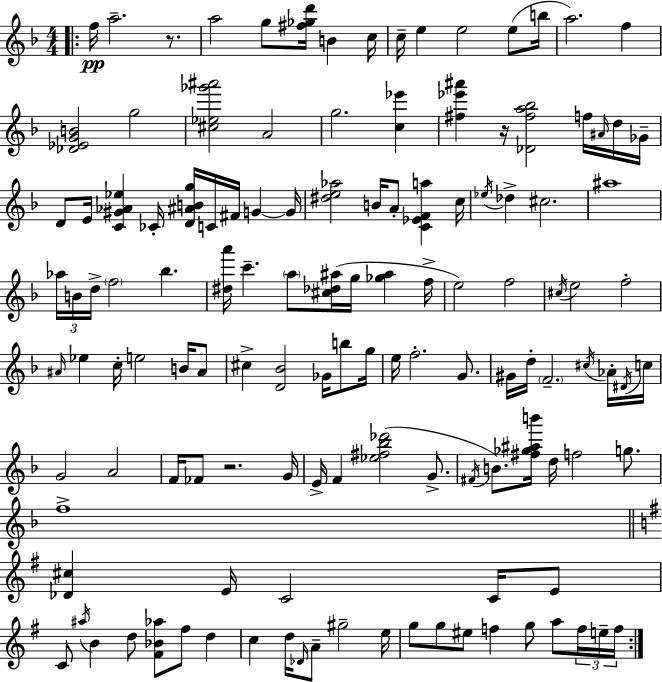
F5/s A5/h. R/e. A5/h G5/e [F#5,Gb5,D6]/s B4/q C5/s C5/s E5/q E5/h E5/e B5/s A5/h. F5/q [Db4,Eb4,G4,B4]/h G5/h [C#5,Eb5,Gb6,A#6]/h A4/h G5/h. [C5,Eb6]/q [F#5,Eb6,A#6]/q R/s [Db4,F#5,A5,Bb5]/h F5/s {A#4/s} D5/s Gb4/s D4/e E4/s [C4,G#4,Ab4,Eb5]/q Cb4/s [D4,A#4,B4,G5]/s C4/s F#4/s G4/q G4/s [D#5,E5,Ab5]/h B4/s A4/e [C4,Eb4,F4,A5]/q C5/s {Eb5/s} Db5/q C#5/h. A#5/w 3(Ab5/s B4/s D5/s) F5/h Bb5/q. [D#5,A6]/s C6/q. A5/e [C#5,Db5,A#5]/s G5/s [Gb5,A#5]/q F5/s E5/h F5/h {C#5/s} E5/h F5/h {A#4/s} Eb5/q C5/s E5/h B4/s A#4/e C#5/q [D4,Bb4]/h Gb4/s B5/e G5/s E5/s F5/h. G4/e. G#4/s D5/s F4/h. {C#5/s} Ab4/s {D#4/s} C5/s G4/h A4/h F4/s Fb4/e R/h. G4/s E4/s F4/q [Eb5,F#5,Bb5,Db6]/h G4/e. {F#4/s} B4/e. [F#5,Gb5,A#5,B6]/s D5/s F5/h G5/e. F5/w [Db4,C#5]/q E4/s C4/h C4/s E4/e C4/e {A#5/s} B4/q D5/e [F#4,Bb4,Ab5]/e F#5/e D5/q C5/q D5/s {Db4/s} A4/e G#5/h E5/s G5/e G5/e E#5/e F5/q G5/e A5/e 3(F5/s E5/s F5/s)